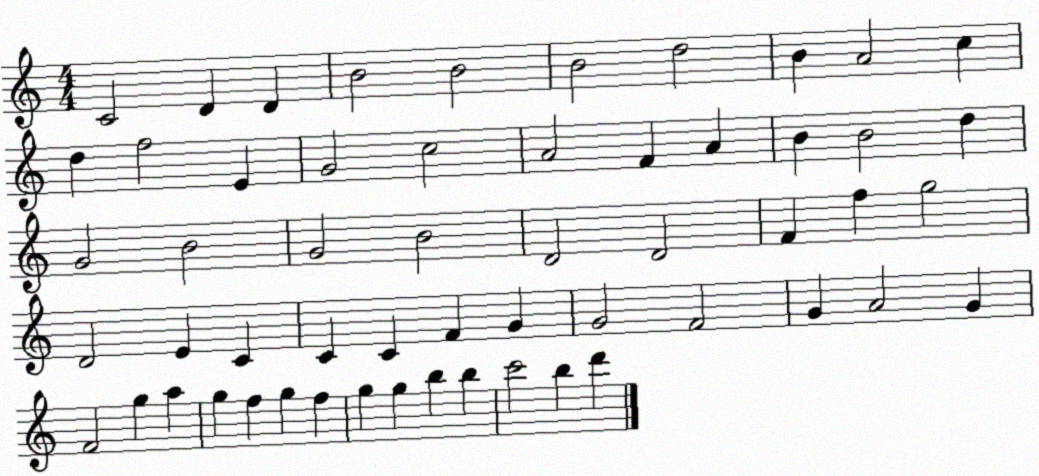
X:1
T:
M:4/4
L:1/8
K:C
C4 D2 D2 | B4 B4 | B4 d4 | B2 A4 c2 |
d2 f4 E2 | G4 c4 | A4 F2 A2 | B2 B4 d2 |
G4 B4 | G4 B4 | D4 D4 | F2 f2 g4 |
D4 E2 C2 | C2 C2 F2 G2 | G4 F4 | G2 A4 G2 |
F4 g2 a2 | g2 f2 g2 f2 | g2 g2 b2 b2 | c'4 b2 d'2 |]